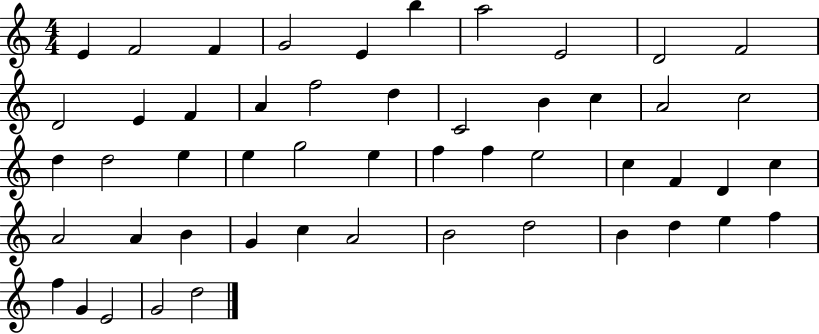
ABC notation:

X:1
T:
M:4/4
L:1/8
K:C
E2 F4 F2 | G4 E2 b2 | a4 E4 | D4 F4 |
D4 E2 F2 | A2 f4 d2 | C4 B2 c2 | A4 c4 |
d2 d4 e2 | e2 g4 e2 | f2 f2 e4 | c2 F2 D2 c2 |
A4 A2 B2 | G2 c2 A4 | B4 d4 | B2 d2 e2 f2 |
f2 G2 E4 | G4 d4 |]